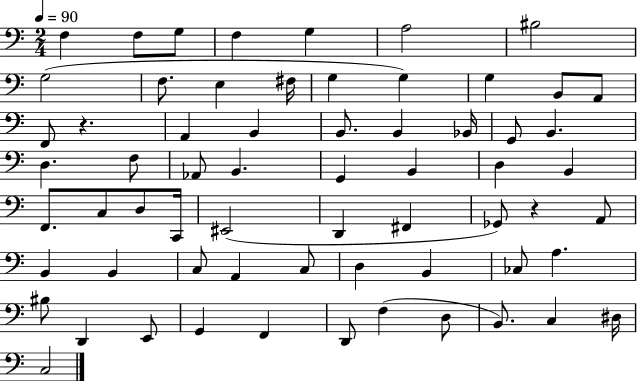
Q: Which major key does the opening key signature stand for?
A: C major